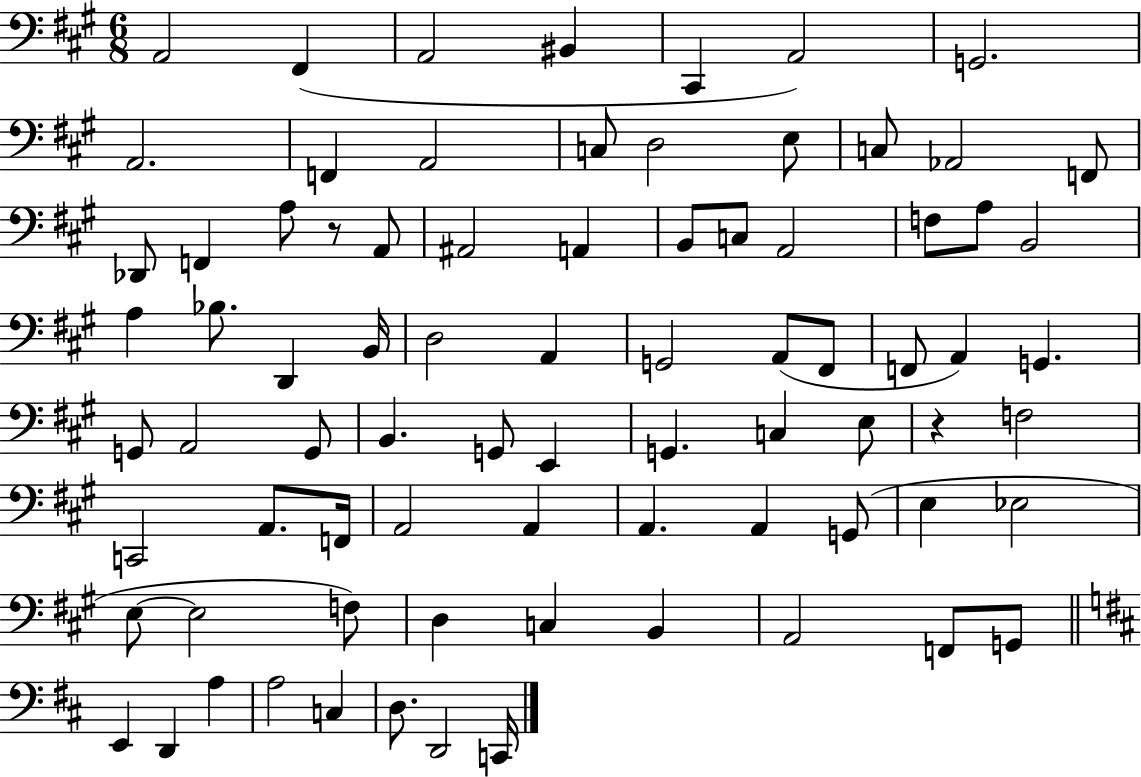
A2/h F#2/q A2/h B#2/q C#2/q A2/h G2/h. A2/h. F2/q A2/h C3/e D3/h E3/e C3/e Ab2/h F2/e Db2/e F2/q A3/e R/e A2/e A#2/h A2/q B2/e C3/e A2/h F3/e A3/e B2/h A3/q Bb3/e. D2/q B2/s D3/h A2/q G2/h A2/e F#2/e F2/e A2/q G2/q. G2/e A2/h G2/e B2/q. G2/e E2/q G2/q. C3/q E3/e R/q F3/h C2/h A2/e. F2/s A2/h A2/q A2/q. A2/q G2/e E3/q Eb3/h E3/e E3/h F3/e D3/q C3/q B2/q A2/h F2/e G2/e E2/q D2/q A3/q A3/h C3/q D3/e. D2/h C2/s